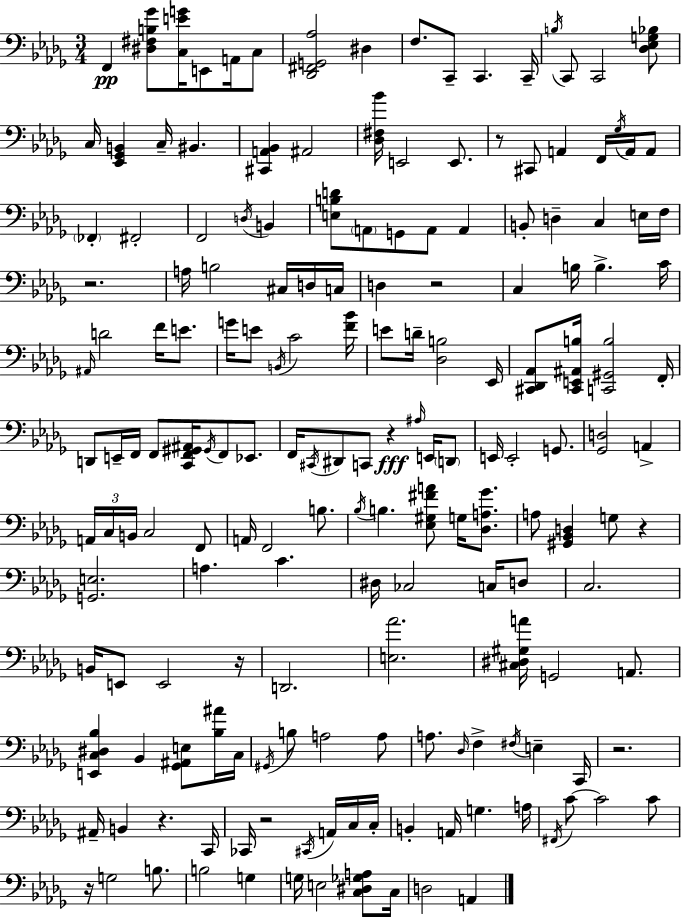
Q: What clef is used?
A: bass